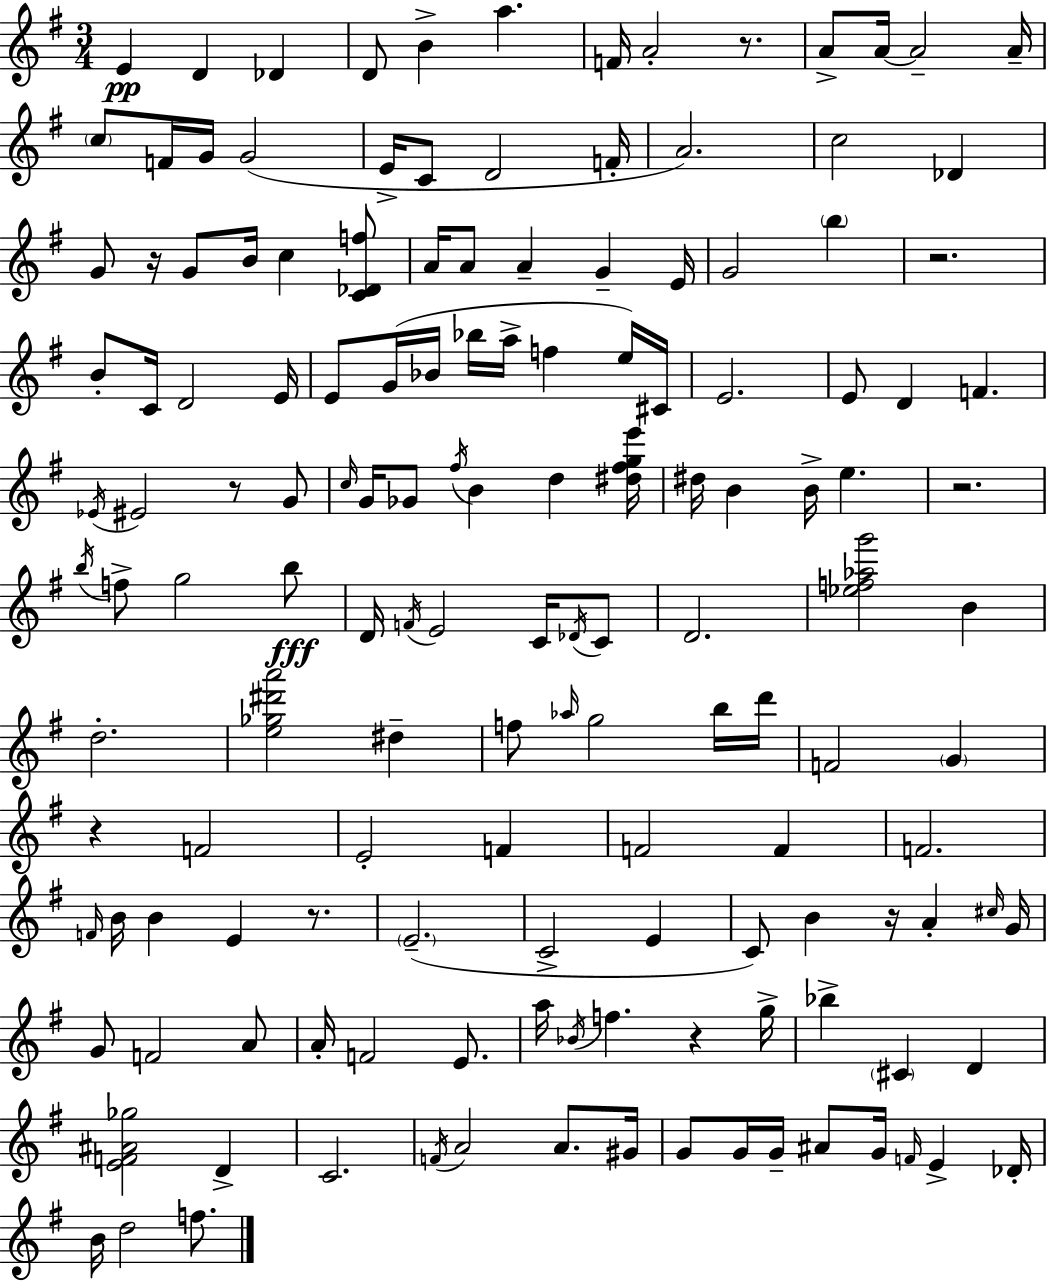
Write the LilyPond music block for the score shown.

{
  \clef treble
  \numericTimeSignature
  \time 3/4
  \key g \major
  e'4\pp d'4 des'4 | d'8 b'4-> a''4. | f'16 a'2-. r8. | a'8-> a'16~ a'2-- a'16-- | \break \parenthesize c''8 f'16 g'16 g'2( | e'16-> c'8 d'2 f'16-. | a'2.) | c''2 des'4 | \break g'8 r16 g'8 b'16 c''4 <c' des' f''>8 | a'16 a'8 a'4-- g'4-- e'16 | g'2 \parenthesize b''4 | r2. | \break b'8-. c'16 d'2 e'16 | e'8 g'16( bes'16 bes''16 a''16-> f''4 e''16) cis'16 | e'2. | e'8 d'4 f'4. | \break \acciaccatura { ees'16 } eis'2 r8 g'8 | \grace { c''16 } g'16 ges'8 \acciaccatura { fis''16 } b'4 d''4 <dis'' fis'' g'' e'''>16 | dis''16 b'4 b'16-> e''4. | r2. | \break \acciaccatura { b''16 } f''8-> g''2 b''8\fff | d'16 \acciaccatura { f'16 } e'2 c'16 \acciaccatura { des'16 } c'8 | d'2. | <ees'' f'' aes'' g'''>2 b'4 | \break d''2.-. | <e'' ges'' dis''' a'''>2 dis''4-- | f''8 \grace { aes''16 } g''2 b''16 d'''16 | f'2 \parenthesize g'4 | \break r4 f'2 | e'2-. f'4 | f'2 f'4 | f'2. | \break \grace { f'16 } b'16 b'4 e'4 r8. | \parenthesize e'2.--( | c'2-> e'4 | c'8) b'4 r16 a'4-. \grace { cis''16 } g'16 | \break g'8 f'2 a'8 | a'16-. f'2 e'8. | a''16 \acciaccatura { bes'16 } f''4. r4 g''16-> | bes''4-> \parenthesize cis'4 d'4 | \break <e' f' ais' ges''>2 d'4-> | c'2. | \acciaccatura { f'16 } a'2 a'8. gis'16 | g'8 g'16 g'16-- ais'8 g'16 \grace { f'16 } e'4-> des'16-. | \break b'16 d''2 f''8. | \bar "|."
}